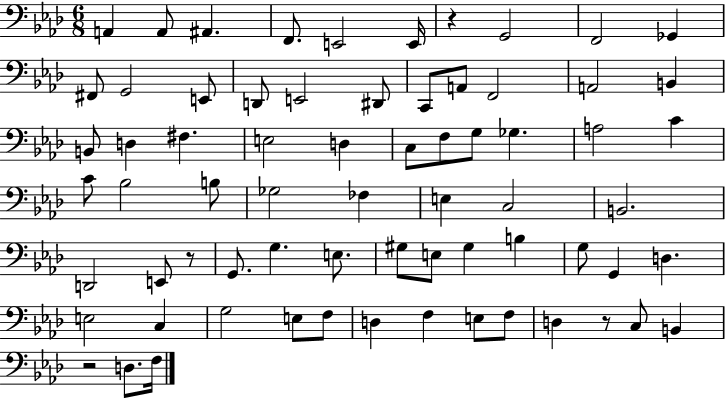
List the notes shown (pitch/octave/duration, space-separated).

A2/q A2/e A#2/q. F2/e. E2/h E2/s R/q G2/h F2/h Gb2/q F#2/e G2/h E2/e D2/e E2/h D#2/e C2/e A2/e F2/h A2/h B2/q B2/e D3/q F#3/q. E3/h D3/q C3/e F3/e G3/e Gb3/q. A3/h C4/q C4/e Bb3/h B3/e Gb3/h Fb3/q E3/q C3/h B2/h. D2/h E2/e R/e G2/e. G3/q. E3/e. G#3/e E3/e G#3/q B3/q G3/e G2/q D3/q. E3/h C3/q G3/h E3/e F3/e D3/q F3/q E3/e F3/e D3/q R/e C3/e B2/q R/h D3/e. F3/s